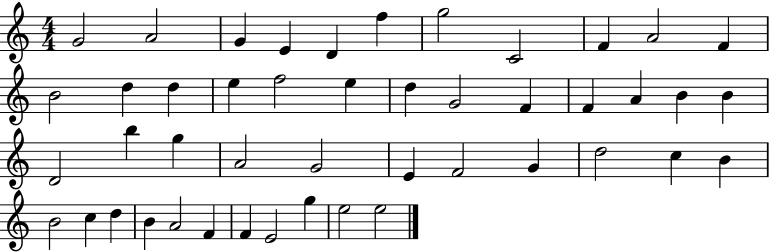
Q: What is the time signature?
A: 4/4